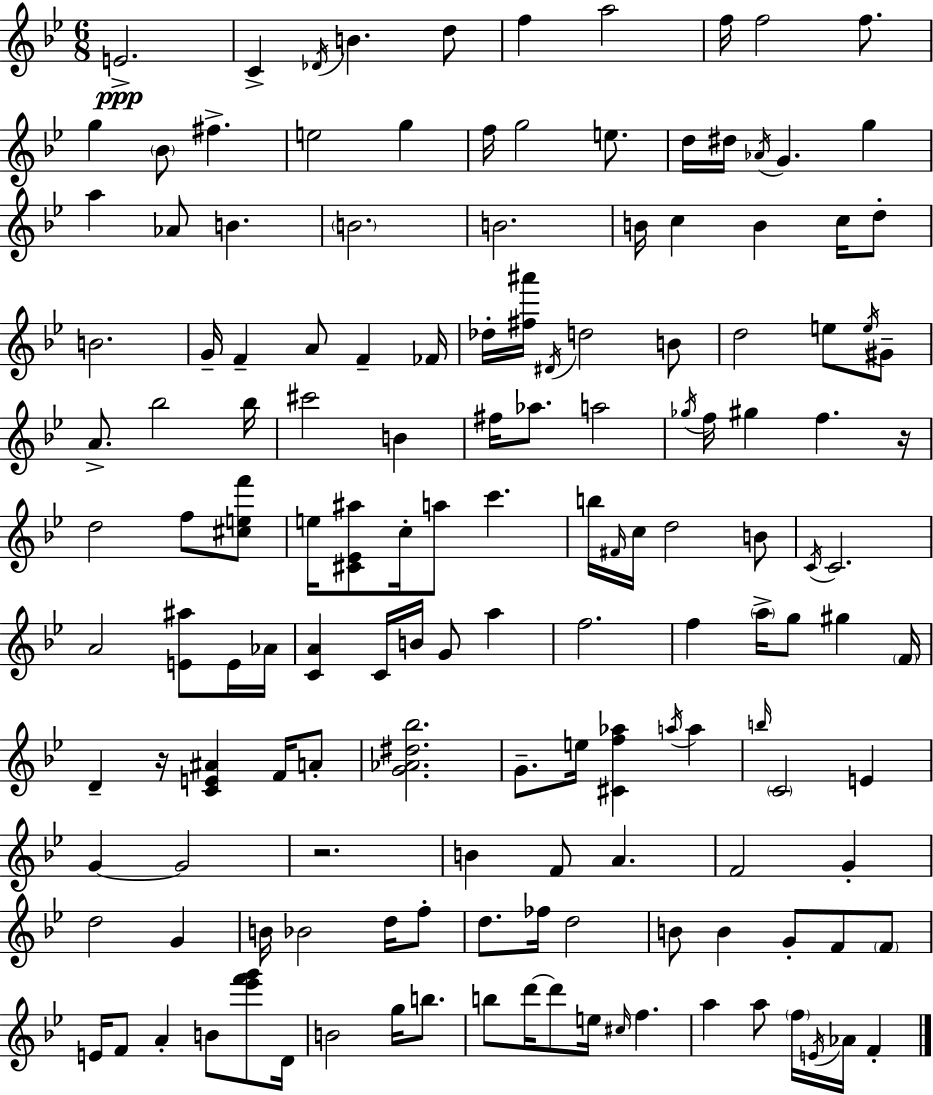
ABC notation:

X:1
T:
M:6/8
L:1/8
K:Gm
!ppp!!accent!=E6 | !accent!C2 {/_D/2} =B3 =d | f2 a4 | f/2 f4 f3/2 |
g2 B !accent!^f3 | =e4 g2 | f/2 g4 =e3/2 | d/2 ^d/2 {/_A/2} G3 g2 |
a2 _A =B3 | =B6 | =B6 | =B/2 c2 =B2 c/2 .d |
=B6 | !tenuto!G/2 !tenuto!F2 A !tenuto!F2 _F/2 | ._d/2 [^f^a']/2 {/^D/2} =d4 =B | d4 =e {/=e/2} !tenuto!^G |
!accent!A3/2 b4 b/2 | ^c'4 =B2 | ^f/2 _a3/2 =a4 | {/_g/2} f/2 ^g2 f3 z/2 |
d4 f [^c=ef'] | =e/2 [^C_E^a] .=c/2 =a =c'3 | =b/2 {^F/2} c/2 d4 =B | {/C/2} C6 |
A4 [=E^a] =E/2 _A/2 | [CA]2 C/2 =B/2 G a2 | f6 | f2 !accent!a/2 g ^g2 F/2 |
!tenuto!D2 z/2 [C=E^A]2 F/2 .=A | [G_A^db]6 | !tenuto!G3/2 =e/2 [^Cf_a]2 {/=a/2} =a2 | {=b/2} C4 =E2 |
G2- G4 | z6 | =B2 F A3 | F4 .G2 |
d4 G2 | =B/2 _B4 d/2 .f | d3/2 _f/2 d4 | =B =B2 .G F F |
=E/2 F .A2 =B [_e'f'g'] D/2 | =B4 g/2 =b3/2 | =b d'/2- d' =e/2 {^c/2} f3 | a2 a f/2 {/=E/2} _A/2 .F2 |]